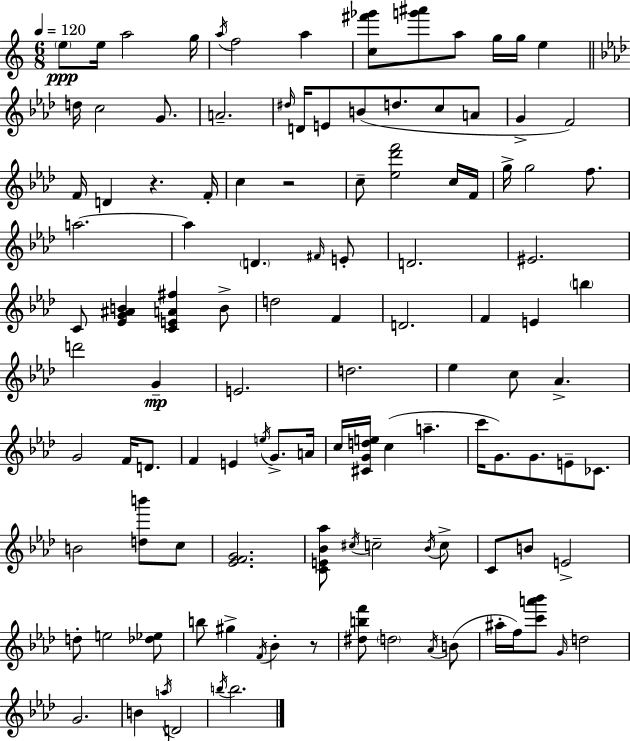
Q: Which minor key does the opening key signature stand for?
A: A minor